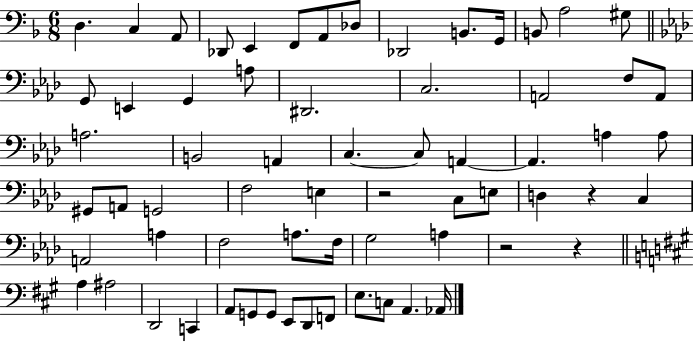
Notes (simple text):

D3/q. C3/q A2/e Db2/e E2/q F2/e A2/e Db3/e Db2/h B2/e. G2/s B2/e A3/h G#3/e G2/e E2/q G2/q A3/e D#2/h. C3/h. A2/h F3/e A2/e A3/h. B2/h A2/q C3/q. C3/e A2/q A2/q. A3/q A3/e G#2/e A2/e G2/h F3/h E3/q R/h C3/e E3/e D3/q R/q C3/q A2/h A3/q F3/h A3/e. F3/s G3/h A3/q R/h R/q A3/q A#3/h D2/h C2/q A2/e G2/e G2/e E2/e D2/e F2/e E3/e. C3/e A2/q. Ab2/s